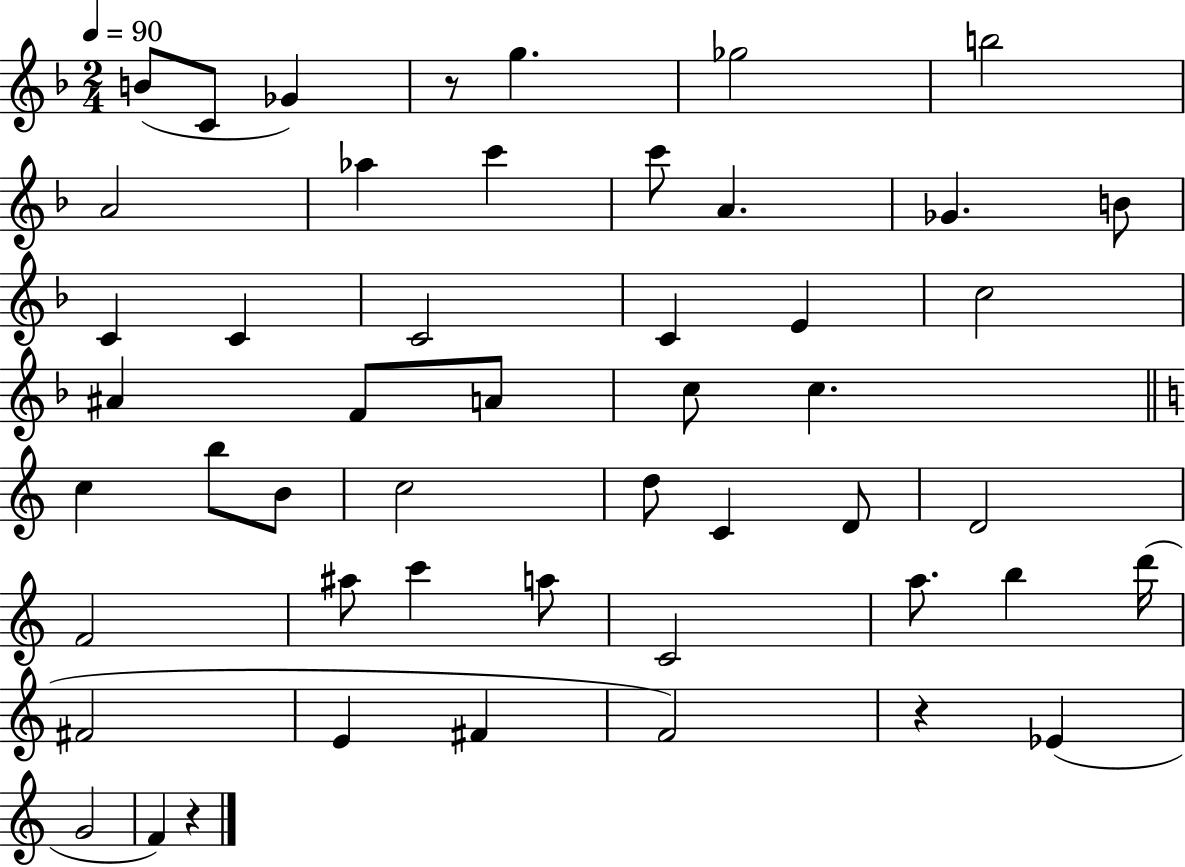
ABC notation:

X:1
T:
M:2/4
L:1/8
Q:1/4=90
K:F
(=B C _G2) | z g3 | _g4 | =b4 |
A4 | _a2 c'2 | c' A3 | _G3 =B |
C2 C2 | C4 | C2 E2 | c4 |
^A2 F =A | c c3 ||
K:Am
c2 b B | c4 | d C2 D | D4 |
F4 | ^a c'2 =a | C4 | a3/2 b2 (d'/2 |
^F4 | E2 ^F2 | F4) | z2 (_E2 |
G4 | F2) z2 |]